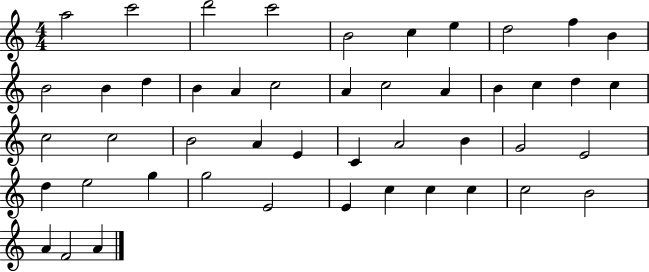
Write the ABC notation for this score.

X:1
T:
M:4/4
L:1/8
K:C
a4 c'4 | d'4 c'4 | B4 c2 e2 | d4 f2 B2 |
B4 B2 d2 | B2 A2 c4 | A2 c4 A2 | B2 c2 d2 c2 |
c4 c4 | B4 A2 E2 | C2 A4 B2 | G4 E4 |
d2 e4 g2 | g4 E4 | E2 c2 c2 c2 | c4 B4 |
A2 F4 A2 |]